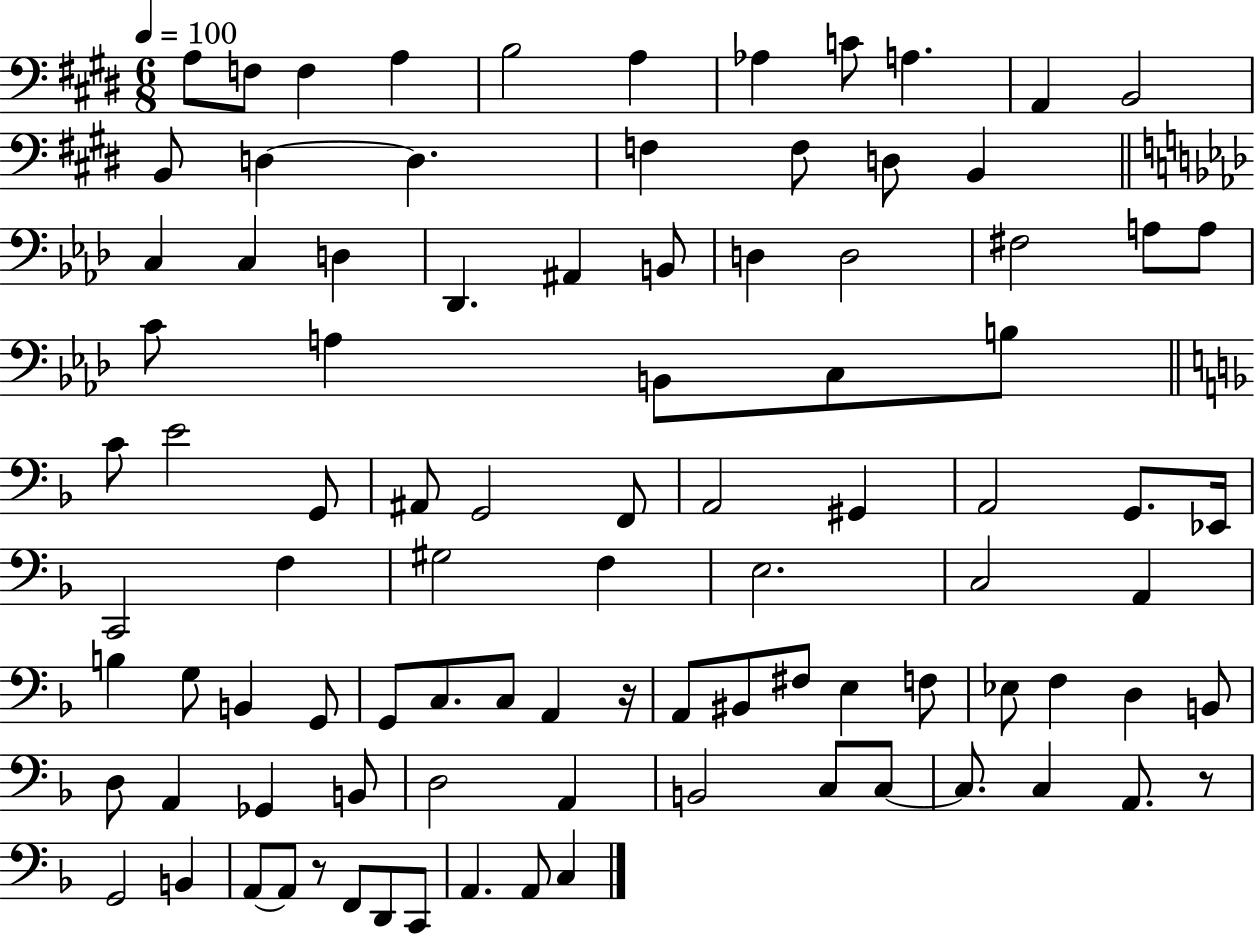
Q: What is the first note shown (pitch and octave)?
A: A3